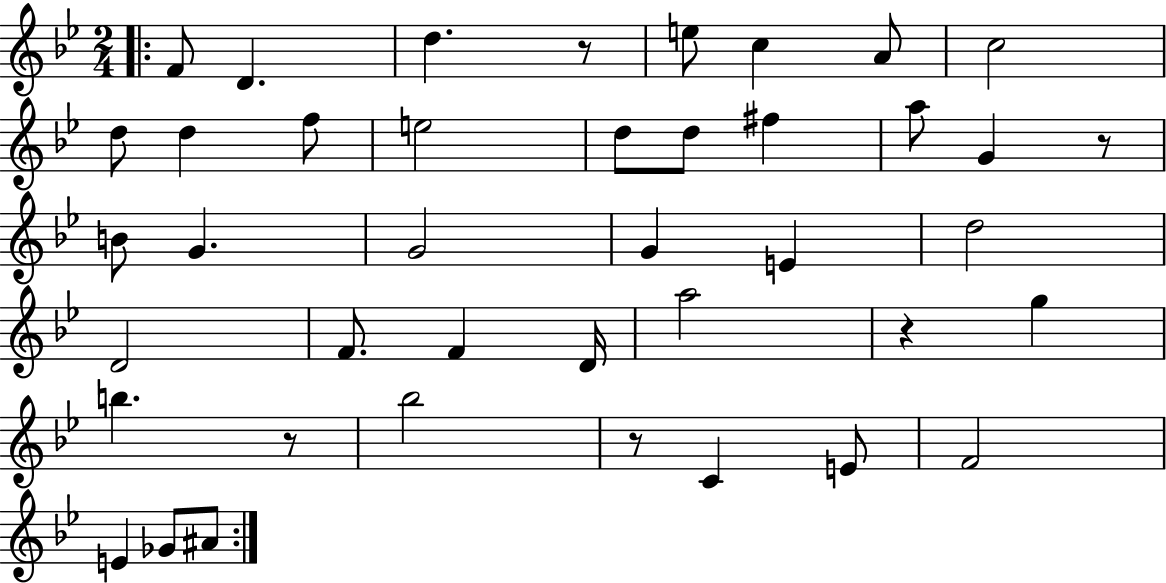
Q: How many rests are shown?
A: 5